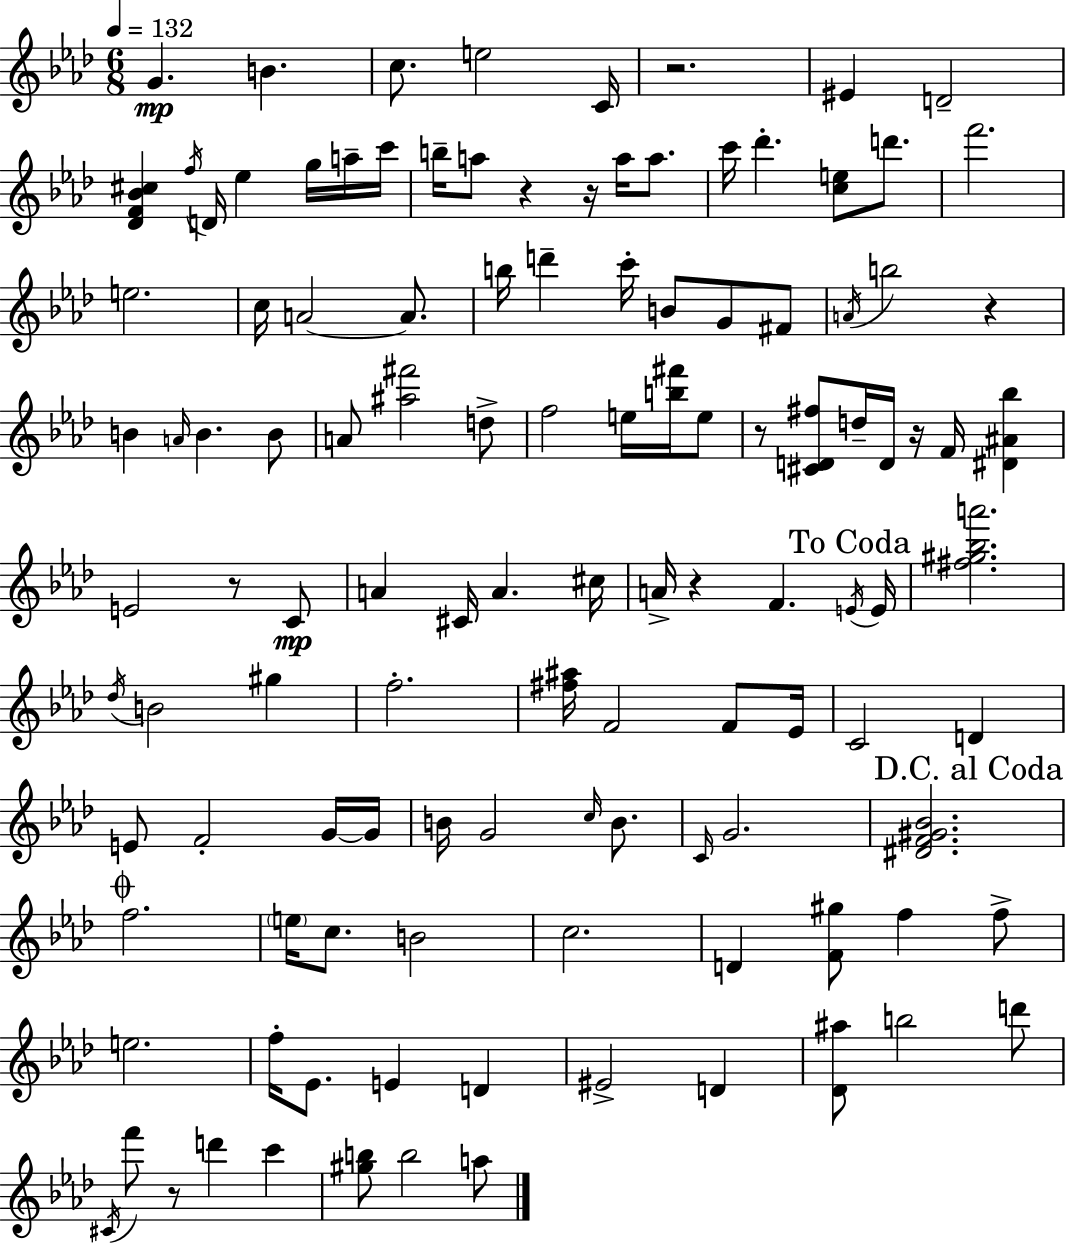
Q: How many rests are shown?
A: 9